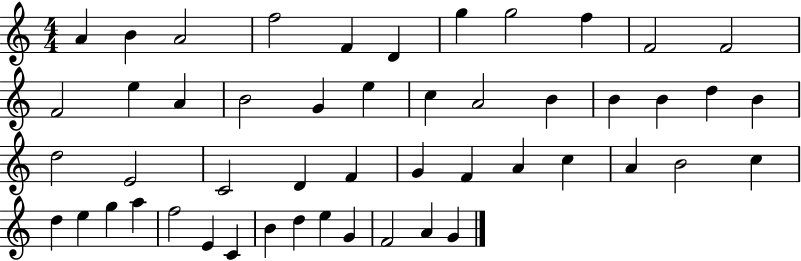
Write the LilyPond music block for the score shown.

{
  \clef treble
  \numericTimeSignature
  \time 4/4
  \key c \major
  a'4 b'4 a'2 | f''2 f'4 d'4 | g''4 g''2 f''4 | f'2 f'2 | \break f'2 e''4 a'4 | b'2 g'4 e''4 | c''4 a'2 b'4 | b'4 b'4 d''4 b'4 | \break d''2 e'2 | c'2 d'4 f'4 | g'4 f'4 a'4 c''4 | a'4 b'2 c''4 | \break d''4 e''4 g''4 a''4 | f''2 e'4 c'4 | b'4 d''4 e''4 g'4 | f'2 a'4 g'4 | \break \bar "|."
}